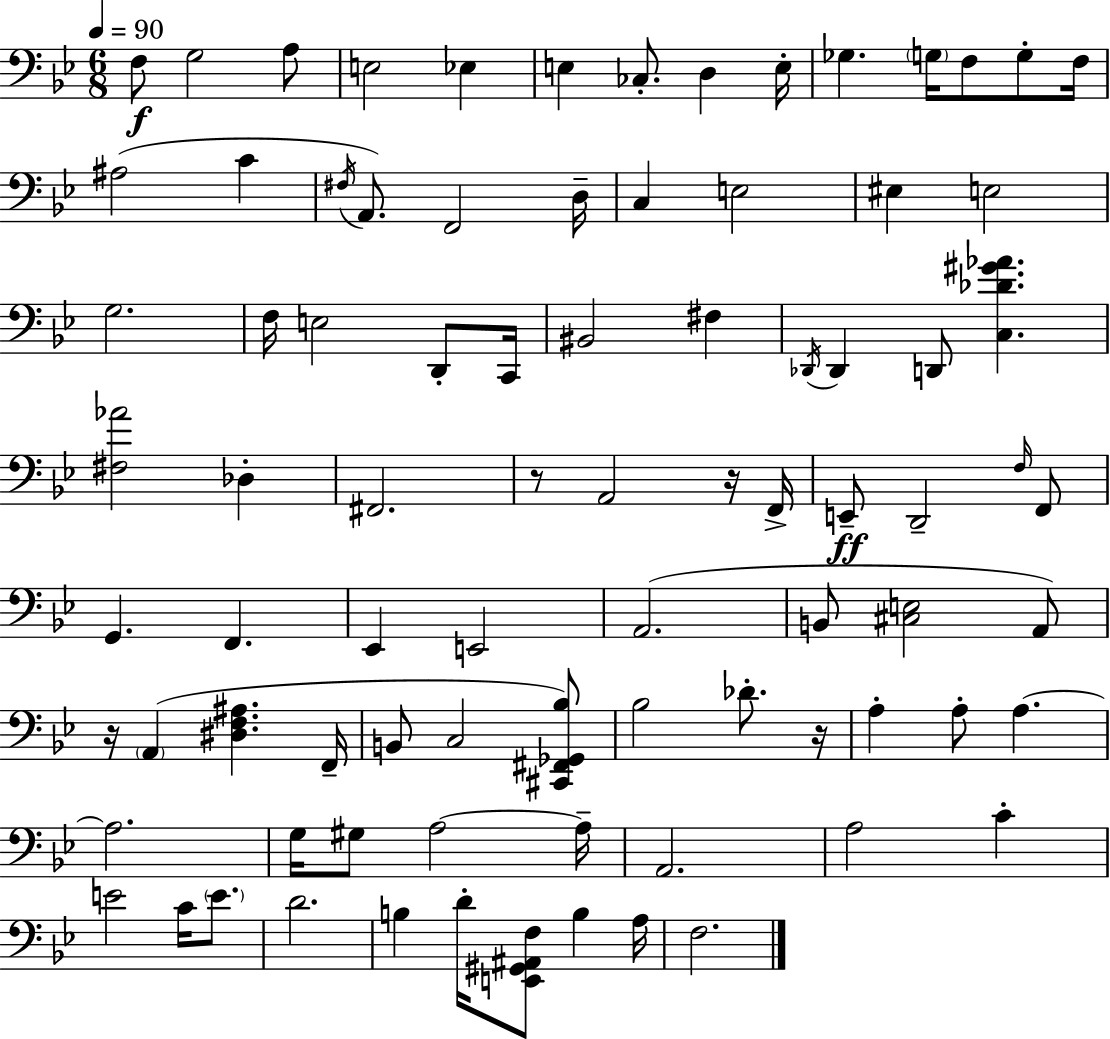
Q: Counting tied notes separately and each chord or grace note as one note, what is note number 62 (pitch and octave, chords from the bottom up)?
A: A3